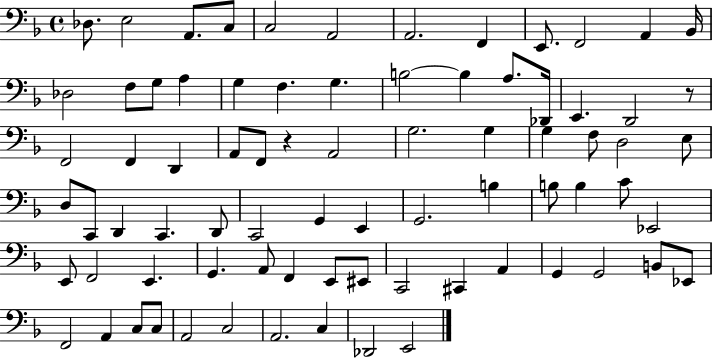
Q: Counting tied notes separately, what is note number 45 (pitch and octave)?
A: E2